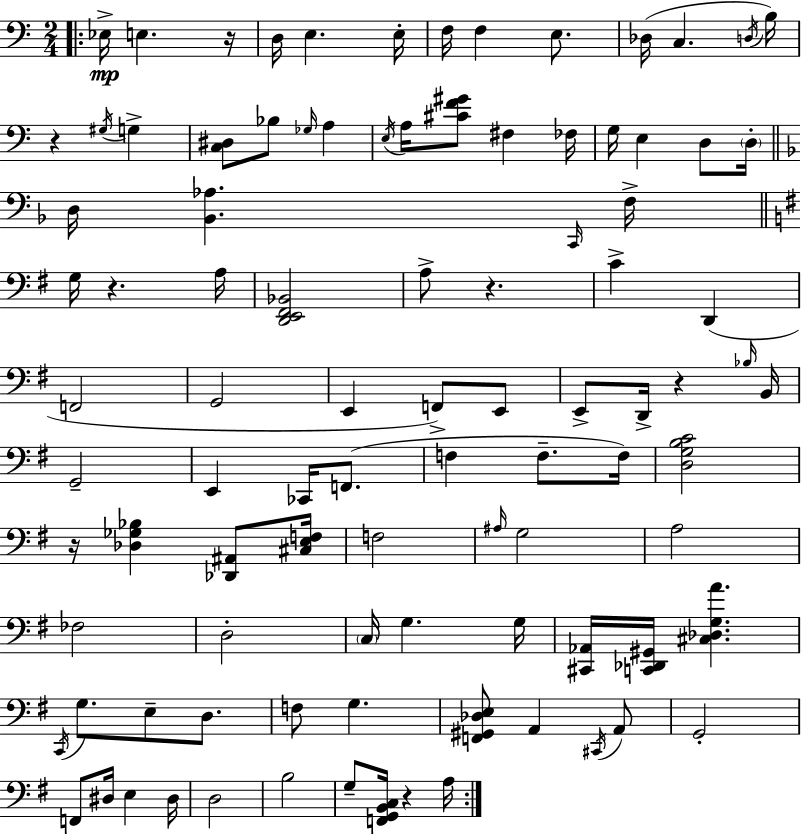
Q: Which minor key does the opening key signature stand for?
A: A minor